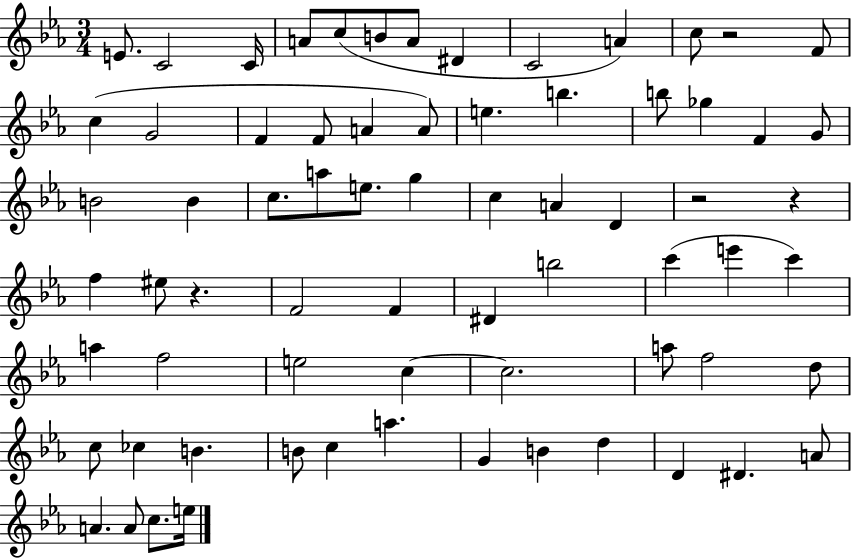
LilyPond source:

{
  \clef treble
  \numericTimeSignature
  \time 3/4
  \key ees \major
  e'8. c'2 c'16 | a'8 c''8( b'8 a'8 dis'4 | c'2 a'4) | c''8 r2 f'8 | \break c''4( g'2 | f'4 f'8 a'4 a'8) | e''4. b''4. | b''8 ges''4 f'4 g'8 | \break b'2 b'4 | c''8. a''8 e''8. g''4 | c''4 a'4 d'4 | r2 r4 | \break f''4 eis''8 r4. | f'2 f'4 | dis'4 b''2 | c'''4( e'''4 c'''4) | \break a''4 f''2 | e''2 c''4~ | c''2. | a''8 f''2 d''8 | \break c''8 ces''4 b'4. | b'8 c''4 a''4. | g'4 b'4 d''4 | d'4 dis'4. a'8 | \break a'4. a'8 c''8. e''16 | \bar "|."
}